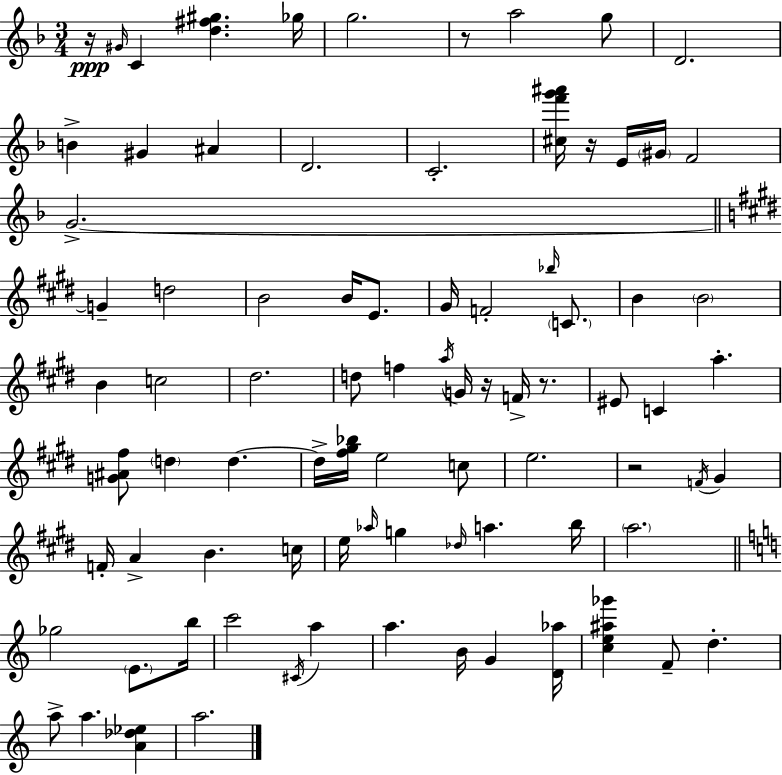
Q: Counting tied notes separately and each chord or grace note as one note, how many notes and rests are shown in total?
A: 84